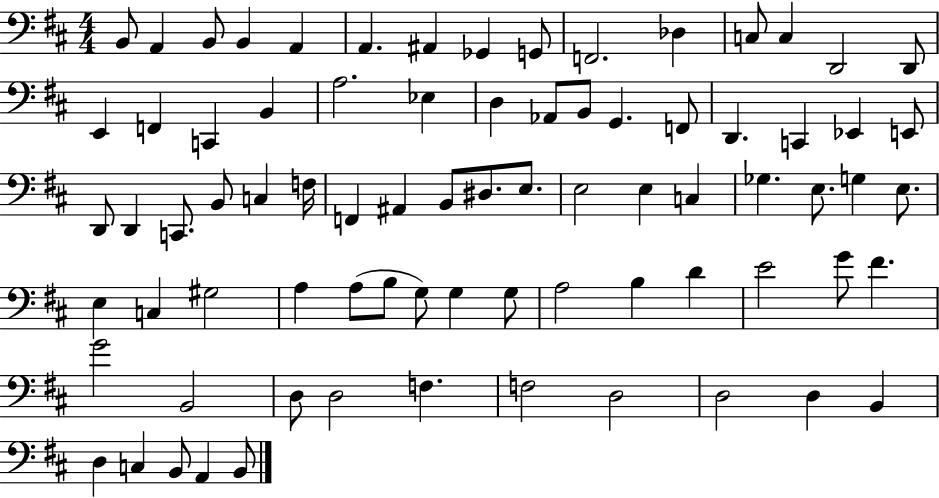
{
  \clef bass
  \numericTimeSignature
  \time 4/4
  \key d \major
  b,8 a,4 b,8 b,4 a,4 | a,4. ais,4 ges,4 g,8 | f,2. des4 | c8 c4 d,2 d,8 | \break e,4 f,4 c,4 b,4 | a2. ees4 | d4 aes,8 b,8 g,4. f,8 | d,4. c,4 ees,4 e,8 | \break d,8 d,4 c,8. b,8 c4 f16 | f,4 ais,4 b,8 dis8. e8. | e2 e4 c4 | ges4. e8. g4 e8. | \break e4 c4 gis2 | a4 a8( b8 g8) g4 g8 | a2 b4 d'4 | e'2 g'8 fis'4. | \break g'2 b,2 | d8 d2 f4. | f2 d2 | d2 d4 b,4 | \break d4 c4 b,8 a,4 b,8 | \bar "|."
}